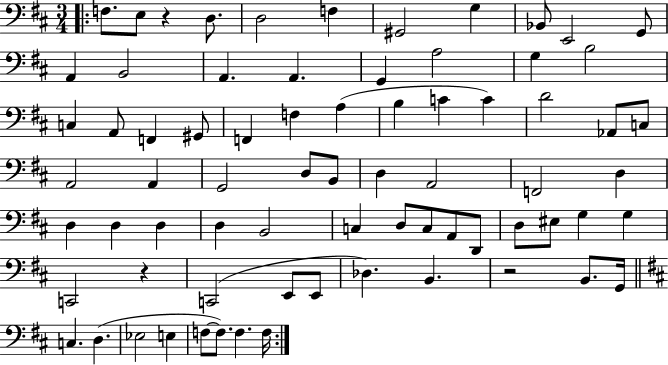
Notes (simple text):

F3/e. E3/e R/q D3/e. D3/h F3/q G#2/h G3/q Bb2/e E2/h G2/e A2/q B2/h A2/q. A2/q. G2/q A3/h G3/q B3/h C3/q A2/e F2/q G#2/e F2/q F3/q A3/q B3/q C4/q C4/q D4/h Ab2/e C3/e A2/h A2/q G2/h D3/e B2/e D3/q A2/h F2/h D3/q D3/q D3/q D3/q D3/q B2/h C3/q D3/e C3/e A2/e D2/e D3/e E#3/e G3/q G3/q C2/h R/q C2/h E2/e E2/e Db3/q. B2/q. R/h B2/e. G2/s C3/q. D3/q. Eb3/h E3/q F3/e F3/e. F3/q. F3/s